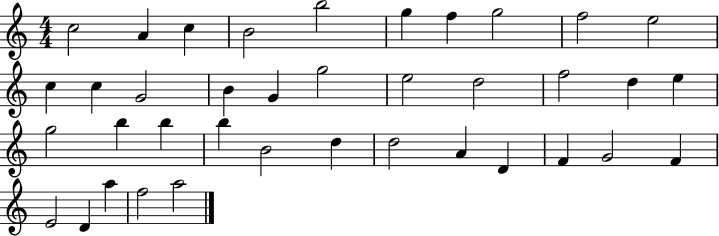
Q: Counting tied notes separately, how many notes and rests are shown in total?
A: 38